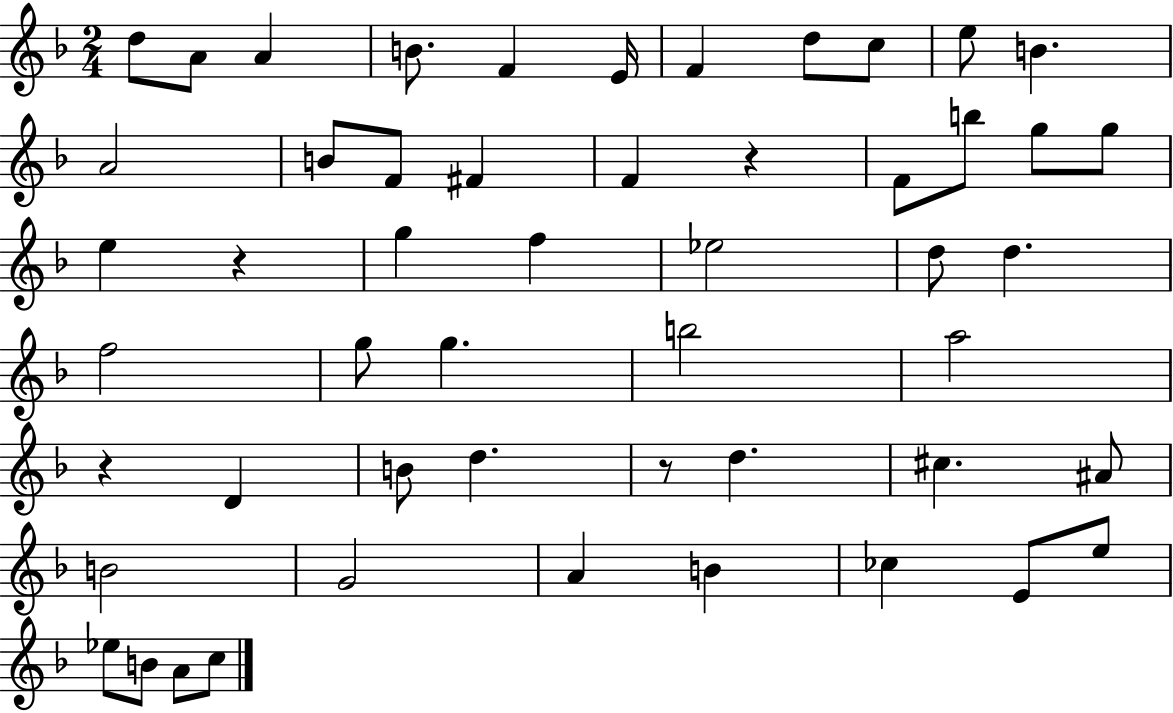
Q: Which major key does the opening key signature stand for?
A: F major